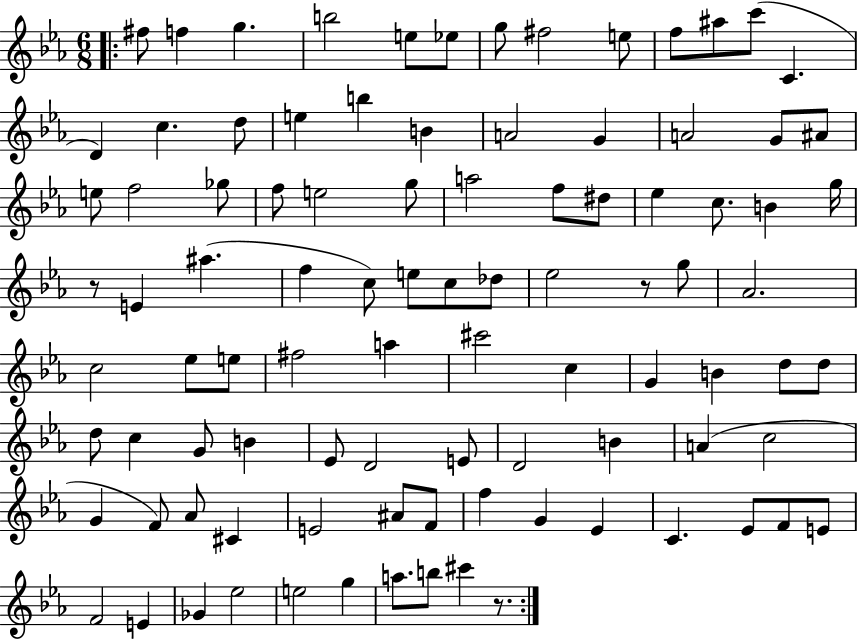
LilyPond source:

{
  \clef treble
  \numericTimeSignature
  \time 6/8
  \key ees \major
  \repeat volta 2 { \bar ".|:" fis''8 f''4 g''4. | b''2 e''8 ees''8 | g''8 fis''2 e''8 | f''8 ais''8 c'''8( c'4. | \break d'4) c''4. d''8 | e''4 b''4 b'4 | a'2 g'4 | a'2 g'8 ais'8 | \break e''8 f''2 ges''8 | f''8 e''2 g''8 | a''2 f''8 dis''8 | ees''4 c''8. b'4 g''16 | \break r8 e'4 ais''4.( | f''4 c''8) e''8 c''8 des''8 | ees''2 r8 g''8 | aes'2. | \break c''2 ees''8 e''8 | fis''2 a''4 | cis'''2 c''4 | g'4 b'4 d''8 d''8 | \break d''8 c''4 g'8 b'4 | ees'8 d'2 e'8 | d'2 b'4 | a'4( c''2 | \break g'4 f'8) aes'8 cis'4 | e'2 ais'8 f'8 | f''4 g'4 ees'4 | c'4. ees'8 f'8 e'8 | \break f'2 e'4 | ges'4 ees''2 | e''2 g''4 | a''8. b''8 cis'''4 r8. | \break }
}